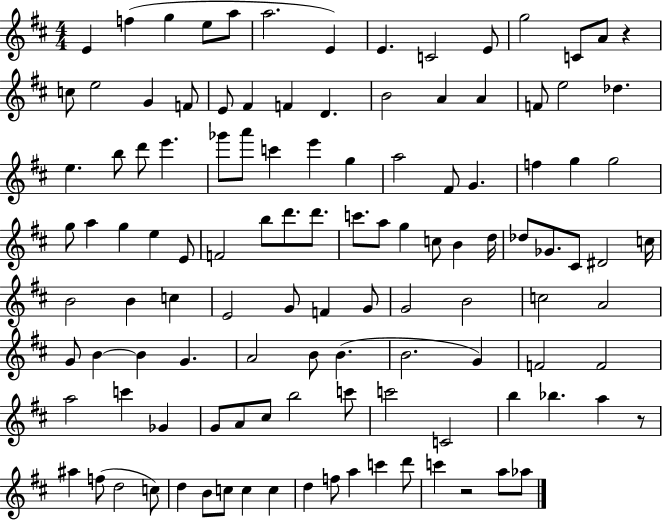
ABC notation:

X:1
T:
M:4/4
L:1/8
K:D
E2 (=f2 g2 e a | a6 E2) | E3 =C4 E | g4 =C A z2 |
=c e4 G2 =F | E F2 =F2 D3 | B4 A2 A2 | =F e4 _d3 |
e3 b d' e'3 | _g' a' =c'2 e'2 =g2 | a4 F G3 | =f2 g2 g4 |
g a2 g2 e2 E | =F4 b d'3/2 d'3/2 | =c'3/2 a g2 =c B2 d/2 | _d _G3/2 C ^D4 =c/2 |
B4 B2 =c2 | E4 G =F2 G | G4 B4 | =c4 A4 |
G B2- B2 G3 | A4 B (B3 | B6 G2) | =F4 =F4 |
a4 =c'2 _G2 | G A c b4 =c' | =c'4 =C4 | b2 _b3 a2 z |
^a2 (=f d4 =c) | d2 B =c =c2 =c2 | d2 =f a2 =c'2 d' | =c'2 z4 a _a |]